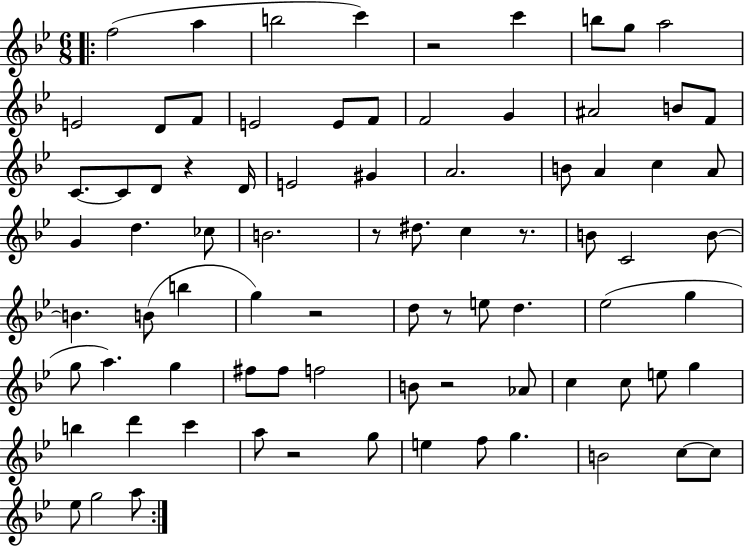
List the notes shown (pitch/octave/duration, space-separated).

F5/h A5/q B5/h C6/q R/h C6/q B5/e G5/e A5/h E4/h D4/e F4/e E4/h E4/e F4/e F4/h G4/q A#4/h B4/e F4/e C4/e. C4/e D4/e R/q D4/s E4/h G#4/q A4/h. B4/e A4/q C5/q A4/e G4/q D5/q. Cb5/e B4/h. R/e D#5/e. C5/q R/e. B4/e C4/h B4/e B4/q. B4/e B5/q G5/q R/h D5/e R/e E5/e D5/q. Eb5/h G5/q G5/e A5/q. G5/q F#5/e F#5/e F5/h B4/e R/h Ab4/e C5/q C5/e E5/e G5/q B5/q D6/q C6/q A5/e R/h G5/e E5/q F5/e G5/q. B4/h C5/e C5/e Eb5/e G5/h A5/e